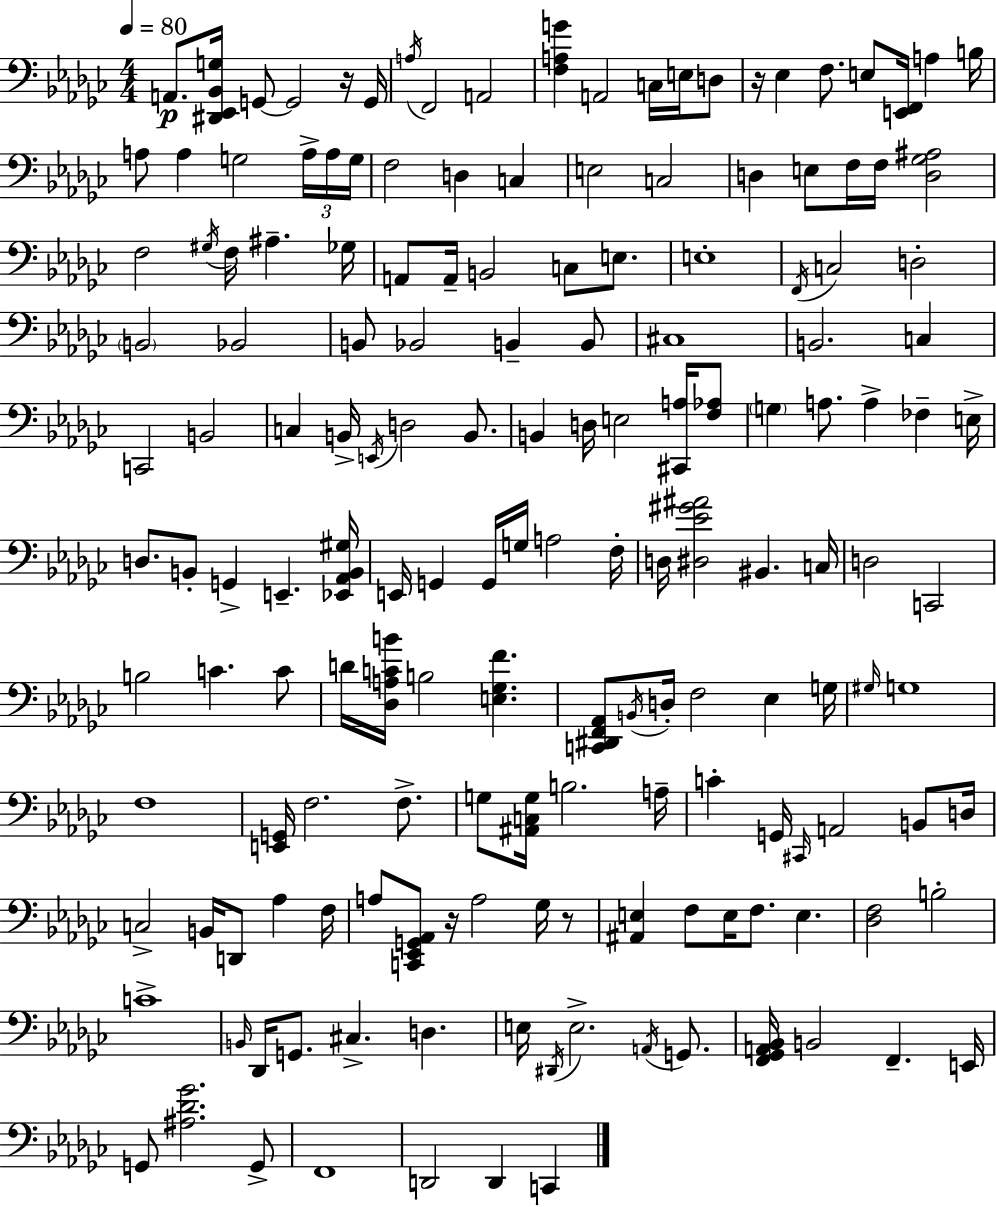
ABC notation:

X:1
T:
M:4/4
L:1/8
Q:1/4=80
K:Ebm clef=bass
!p!=A,,3/2 [^D,,E,,B,,=G,]/2 =G,,- =G,,4 z/2 =G,,/2 | {/=A,/2} F,,4 =A,,4 | [F,=A,=G]2 =A,,4 =C,/2 =E,/2 =D, | z/2 E,2 F,3/2 =E, [=E,,F,,]/2 =A,2 =B,/2 |
=A, =A,2 =G,4 (3!accent!=A,/2 =A,/2 =G,/2 | F,4 =D,2 =C,2 | =E,4 =C,4 | =D,2 =E, F,/2 F,/2 [=D,G,^A,]4 |
F,4 {/^G,/2} F,/2 !tenuto!^A,3 _G,/2 | =A,, !tenuto!=A,,/2 =B,,4 =C, =E,3/2 | .=E,8 | {/F,,/2} =C,4 .=D,4 |
=B,,4 _B,,4 | =B,, _B,,4 !tenuto!=B,,2 =B,, | ^C,8 | =B,,6 =C,2 |
=C,,4 =B,,4 | =C,2 !accent!=B,,/2 {/=E,,/2} =D,4 =B,,3/2 | =B,,2 =D,/2 =E,4 [^C,,=A,]/2 [F,_A,] | =G,2 =A,3/2 !accent!=A,2 !tenuto!_F,2 !accent!=E,/2 |
=D,3/2 .=B,, !accent!=G,,2 !tenuto!=E,,3 [_E,,A,,=B,,^G,]/2 | =E,,/2 =G,,2 =G,,/2 =G,/2 =A,4 .F,/2 | =D,/2 [^D,E^G^A]4 ^B,,3 =C,/2 | =D,4 =C,,4 |
=B,4 =C3 =C | =D/2 [_D,=A,=C=B]/2 =B,4 [=E,G,F]3 | [=C,,^D,,F,,A,,] {/=B,,/2} .=D,/2 F,4 E,2 =G,/2 | {^G,/2} =G,8 |
F,8 | [=E,,=G,,]/2 F,6 !accent!F,3/2 | =G, [^A,,=C,=G,]/2 =B,6 !tenuto!=A,/2 | .=C2 =G,,/2 {^C,,/2} =A,,4 =B,, =D,/2 |
!accent!=C,4 =B,,/2 =D,, A,2 F,/2 | =A, [=C,,E,,=G,,_A,,] z/2 =A,4 _G,/2 z | [^A,,=E,]2 F, =E,/2 F,3/2 =E,3 | [D,F,]4 .=B,4 |
!accent!=C8 | {=B,,/2} D,,/2 =G,,3/2 !accent!^C,3 =D,3 | =E,/2 {/^D,,/2} !accent!=E,6 {/=A,,/2} =G,,3/2 | [F,,G,,=A,,B,,]/2 =B,,4 !tenuto!F,,3 =E,,/2 |
=G,, [^A,D_G]6 !accent!=G,, | F,,8 | =D,,4 =D,,2 =C,,2 |]